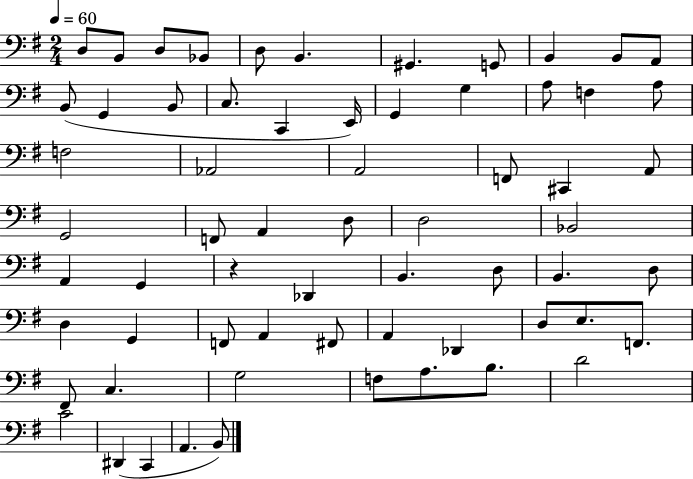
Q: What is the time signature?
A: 2/4